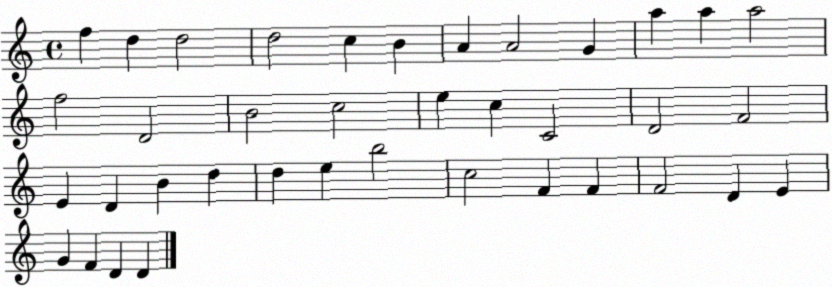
X:1
T:
M:C
L:1/8
K:C
f2 d2 d4 | d4 c2 B2 | A2 A4 G2 | a2 a2 a4 |
f4 D4 | B4 c4 | e2 c2 C4 | D4 F4 |
E2 D2 B2 d2 | d2 e2 b4 | c4 F2 F2 | F4 D2 E2 |
G2 F2 D2 D2 |]